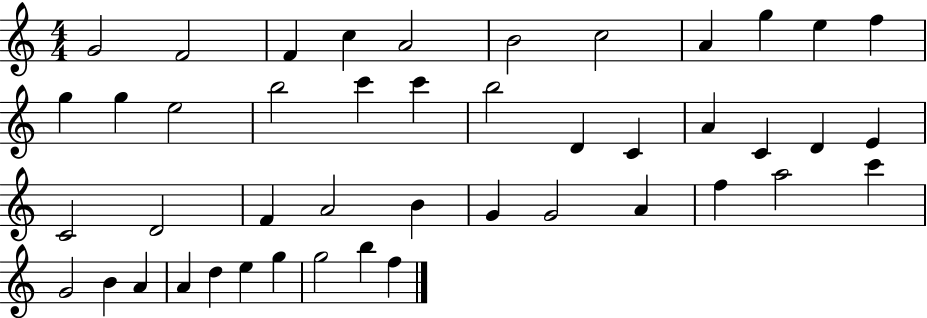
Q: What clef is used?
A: treble